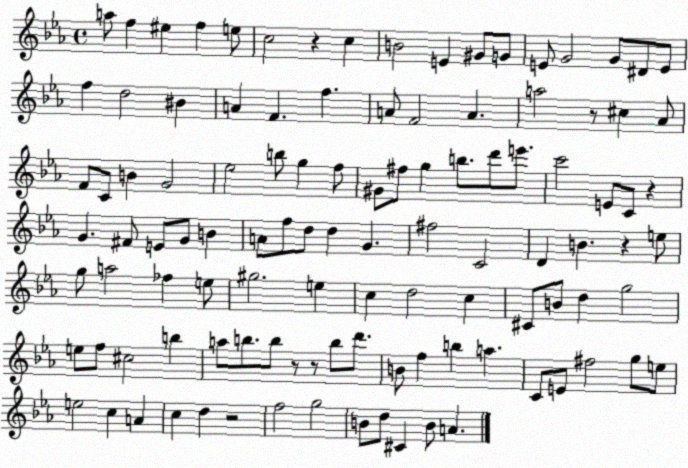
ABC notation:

X:1
T:
M:C
L:1/8
K:Eb
=a f2 ^e2 f2 =e | c4 z2 c2 | =B4 =E2 ^G =G | =E G4 G ^D =E |
f2 d4 ^B2 | =A2 F3 f3 | =A F4 =A3 | =a4 z ^c2 _A |
F C =B2 G4 | e4 =b g2 f | ^G ^f =g2 =b3/2 d' =e'3/2 | c'4 =E C z2 |
G3 ^F =E G =B2 | =A f d d2 G3 | ^f4 C4 | D2 =B3 z2 =e |
g =a4 _f2 =e | ^g6 =e2 | c2 d4 c2 | ^C =B d2 g4 |
=e f ^c4 =b2 | =a =b3/2 =b z z =b d'3/2 | =B f2 =b2 =a3 | C =E ^f4 g =e |
=e4 c2 =A2 | c2 d2 z4 | f4 g4 | =B d ^C2 =B =A3 |]